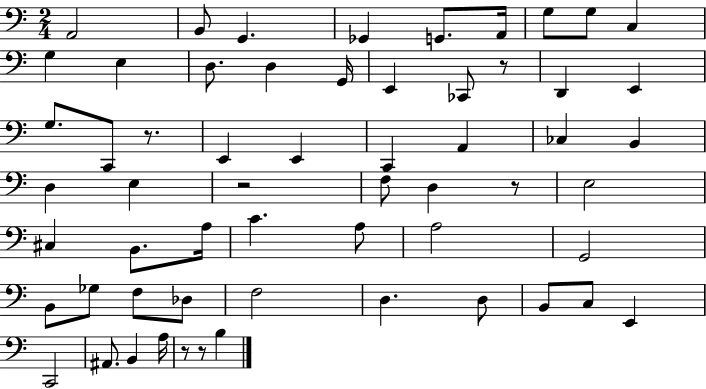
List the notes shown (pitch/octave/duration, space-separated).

A2/h B2/e G2/q. Gb2/q G2/e. A2/s G3/e G3/e C3/q G3/q E3/q D3/e. D3/q G2/s E2/q Cb2/e R/e D2/q E2/q G3/e. C2/e R/e. E2/q E2/q C2/q A2/q Cb3/q B2/q D3/q E3/q R/h F3/e D3/q R/e E3/h C#3/q B2/e. A3/s C4/q. A3/e A3/h G2/h B2/e Gb3/e F3/e Db3/e F3/h D3/q. D3/e B2/e C3/e E2/q C2/h A#2/e. B2/q A3/s R/e R/e B3/q